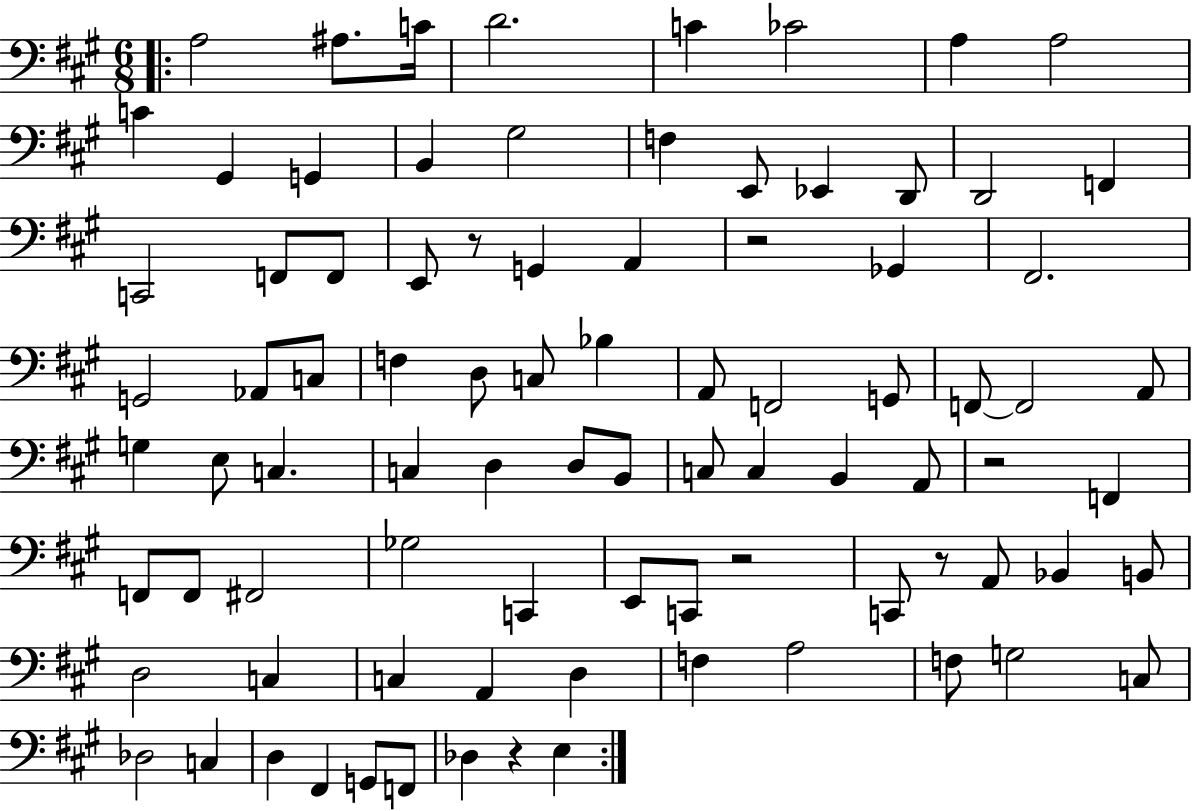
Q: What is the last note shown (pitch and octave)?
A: E3